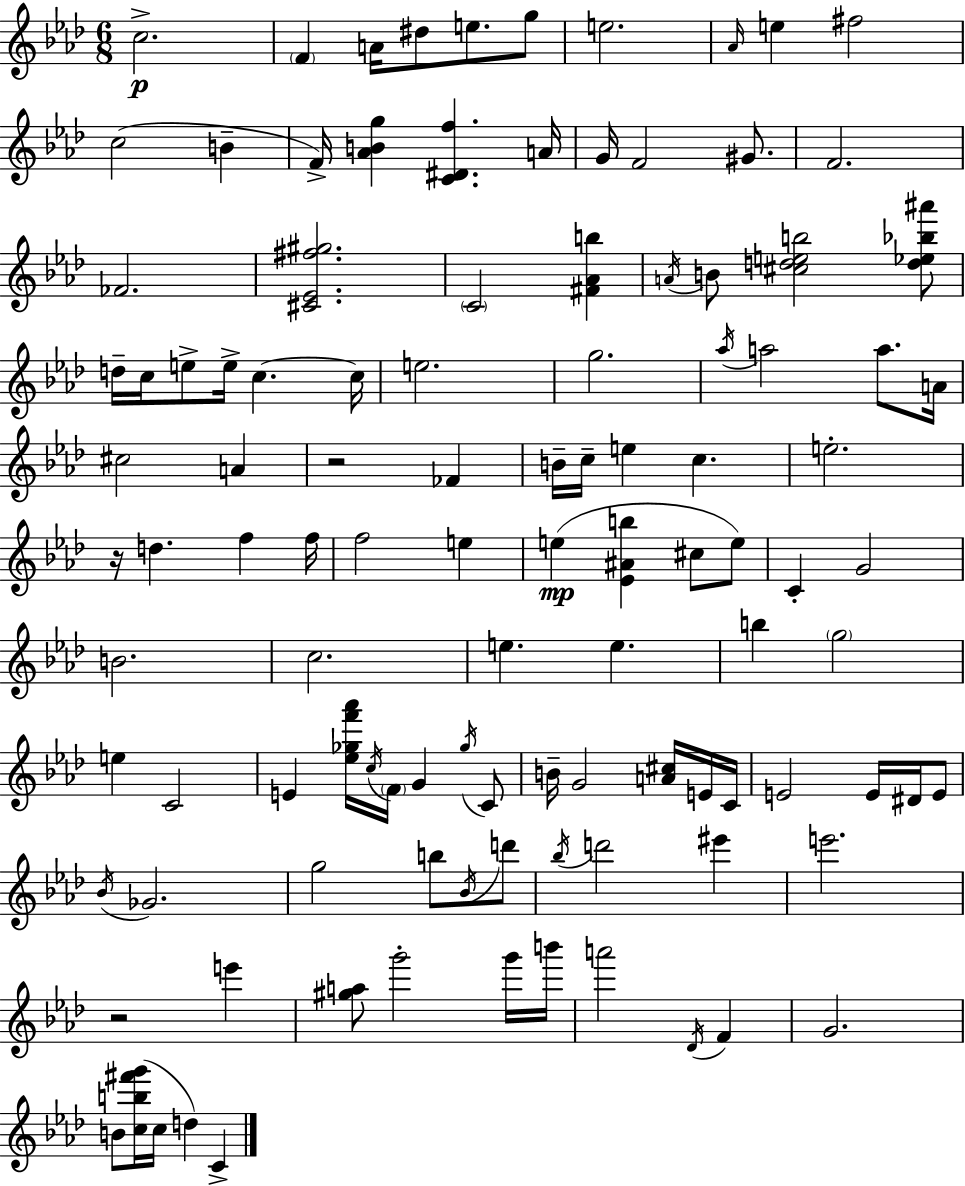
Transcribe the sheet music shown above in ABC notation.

X:1
T:
M:6/8
L:1/8
K:Fm
!p!!accent!c6 | F2 =A/2 ^d =e3/2 g | =e6 | {A/2} =e2 ^f4 |
(c4 !tenuto!=B2 | !accent!F/2) [A=Bg]2 [C^Df]3 =A/2 | G/2 F4 ^G3/2 | F6 |
_F6 | [^CE^f^g]6 | C4 [^FA=b]2 | {/=A/2} =B [^c=d=e=b]4 [=d_e_b^a'] |
!tenuto!=d/2 c/2 !accent!=e !accent!=e/2 c3- c/2 | =e6 | g6 | {/a/2} =a4 =a3/2 =A/2 |
^c4 =A2 | z4 _F2 | !tenuto!=B/2 !tenuto!c/2 =e2 c3 | .=e6 |
z/2 =d3 f2 f/2 | f4 =e2 | (!mp!=e2 [_E^A=b]2 ^c =e) | .C2 G4 |
=B6 | c6 | =e3 =e3 | =b2 g4 |
=e2 C4 | =E2 [_e_gf'a']/2 {/c/2} F/2 =G2 {/_g/2} C | !tenuto!=B/2 G4 [=A^c]/2 =E/2 =C/2 | =E4 =E/2 ^D/2 =E |
{/B/2} _G6 | g4 =b {/_B/2} =d' | {/b/2} =d'4 ^e'2 | =e'6 |
z4 =e'2 | [^g=a] .=g'4 =g'/2 =b'/2 | =a'4 {/D/2} F2 | G6 |
=B ([c=b^f'g']/2 c/2 =d2) !accent!C2 |]